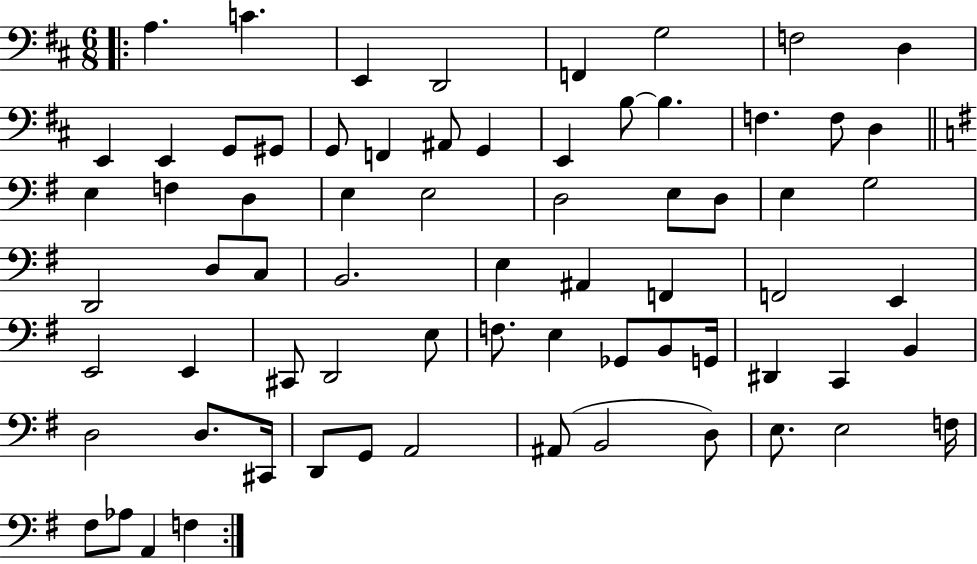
X:1
T:
M:6/8
L:1/8
K:D clef=bass
|: A,3 =C3 | E,,2 D,,4 | =F,,2 G,4 | =F,4 D,2 |
E,,2 E,,2 G,, ^G,, | G,, =F,,2 ^A,, G,,2 | E,,2 B,- B,3 | =F,3 =F, D,2 ||
K:G clef=bass
E,2 =F,2 D,2 | E,2 E,4 | D,4 E, D, | E,2 G,4 |
D,,4 D, C, | B,,6 | E,2 ^A,,2 =F,,2 | =F,,4 E,,2 |
E,,4 E,,2 | ^C,, D,,4 E, | =F,3/2 E,2 _G,, B,, =G,,/2 | ^D,,2 C,,2 B,,2 |
D,4 D,3/2 ^C,,/2 | D,, G,, A,,4 | (^A,, B,,4 D,) | E,3/2 E,4 =F,/2 |
F, _A, =A,,2 =F,2 :|